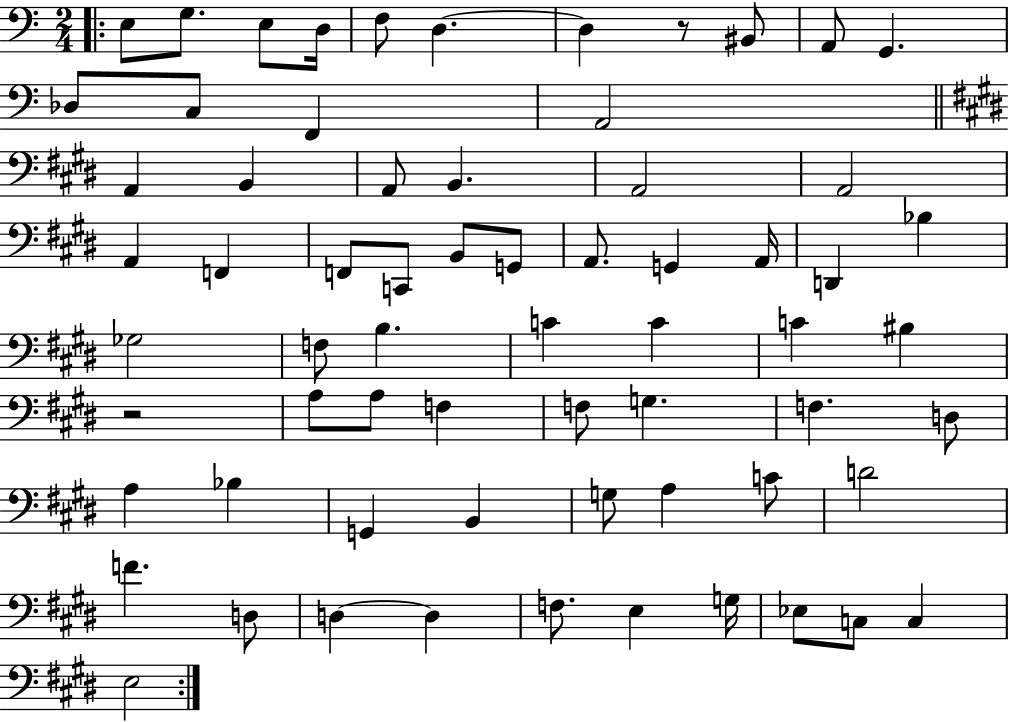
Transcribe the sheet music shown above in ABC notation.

X:1
T:
M:2/4
L:1/8
K:C clef=bass
|: E, G,3/2 E, D,/2 | F, D,3- | D,2 z ^B,, | A,, G,,3 |
_D, C, F,,2 | A,,4 ||
K:E clef=bass
A,,2 B,,2 | A,, B,,3 | A,,4 | A,,4 |
A,,2 =F,,2 | =F,, =C,, B,, =G,, | A,,3/2 =G,,2 A,,/2 | =D,,2 _B,2 |
_G,4 | =F, B,3 | =C2 =C2 | =C2 ^B,2 |
z4 | A, A, =F,2 | =F, =G,3 | =F,3 =D, |
A,2 _B,2 | =G,,2 B,,2 | =G, A,2 =C | =D4 |
=F3 =D, | =D,2- =D,2 | =F,3/2 E,2 =G,/2 | _E, =C, =C,2 |
E,4 :|